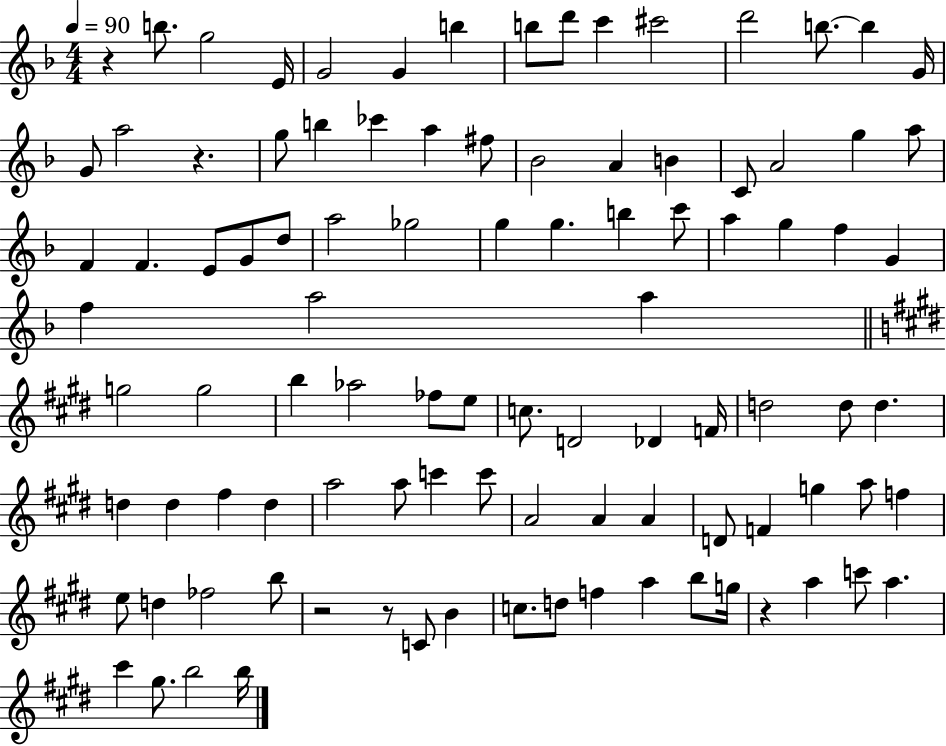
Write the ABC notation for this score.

X:1
T:
M:4/4
L:1/8
Q:1/4=90
K:F
z2 =b3/2 g4 E/2 | G4 G2 =b2 | =b d' c'2 ^c'4 | d'4 =b3/2- =b2 G/2 |
G a4 z3 | g =b2 _c'2 a2 ^f | B4 A2 =B2 | C A4 g2 a |
F2 F3 E G d | a4 _g4 | g2 g3 =b2 c' | a2 g2 f2 G2 |
f2 a4 a2 ||
K:E
=g4 =g4 | b2 _a4 _f e | =c3/2 =D4 _D2 =F/2 | =d4 =d =d3 |
=d2 =d2 f2 =d2 | a4 a =c'2 =c' | A4 A2 A2 | =D =F2 =g2 a =f2 |
e =d2 _f4 b | z4 z =C B2 | =c3/2 =d =f2 a2 b =g/2 | z2 a2 =c' a3 |
c'2 g3/2 b4 b/2 |]